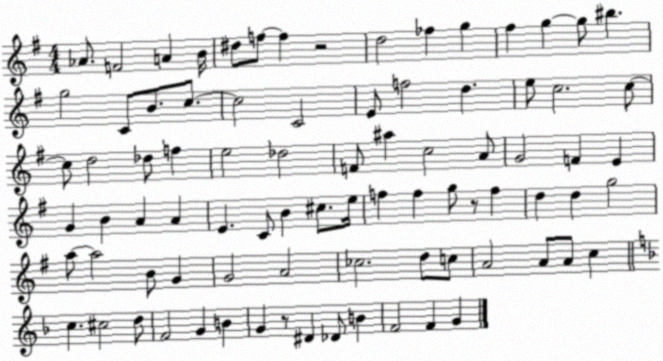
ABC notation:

X:1
T:
M:4/4
L:1/8
K:G
_A3/2 =F4 =A2 B/2 | ^d =f- =f2 z4 | d4 _f2 g2 | f2 g2- g ^b3 |
g4 C B3/2 c3/2- | c4 C4 | E =f4 d3 | e c6 c- |
c d4 _d =f2 | e4 _d4 | =F ^a2 c4 =A | G4 =F2 E2 |
G2 B2 A2 A2 | E3 C B2 ^c3/2 e/2 | =f2 =f2 g z =f2 | d2 d2 g4 |
a- a4 B G2 | G4 A4 | _c6 d =c | A4 A A c2 ||
K:Dm
c3 ^c4 d | F4 G2 =B2 | G2 z ^D2 _D =B2 | F4 F2 G2 |]